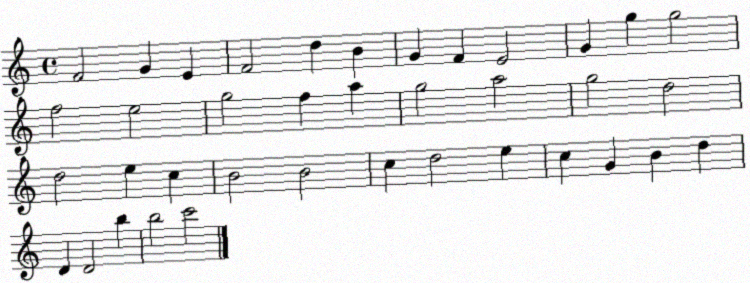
X:1
T:
M:C
L:1/8
K:C
F4 G2 E2 | F4 d2 B2 | G2 F2 E4 | G2 g2 g4 |
f4 e4 | g4 f2 a2 | g4 a4 | g4 d4 |
d4 e2 c2 | B4 B4 | c2 d4 e2 | c2 G2 B2 d2 |
D2 D4 b2 | b4 c'4 |]